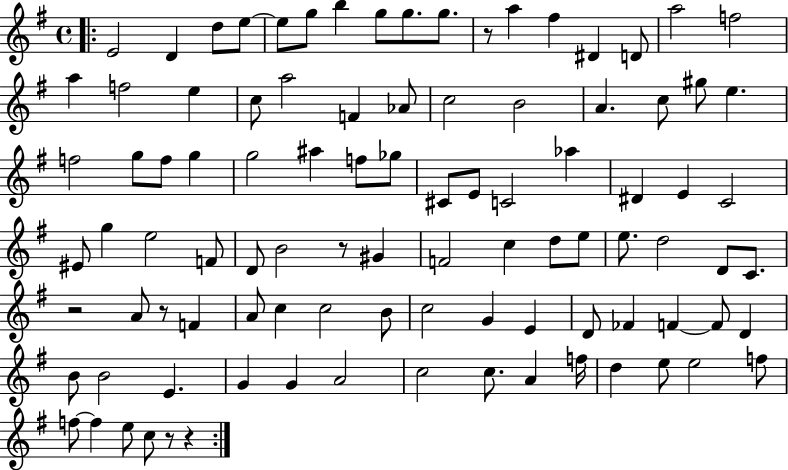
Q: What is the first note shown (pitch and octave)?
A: E4